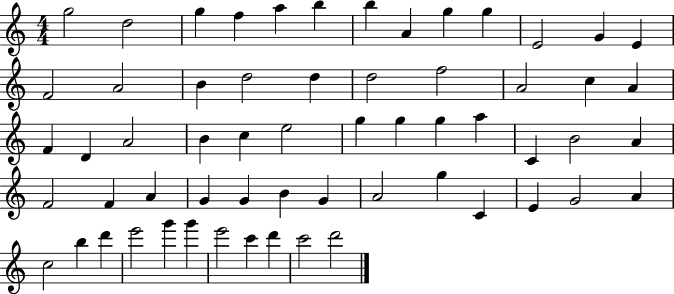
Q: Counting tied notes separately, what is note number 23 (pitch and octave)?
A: A4